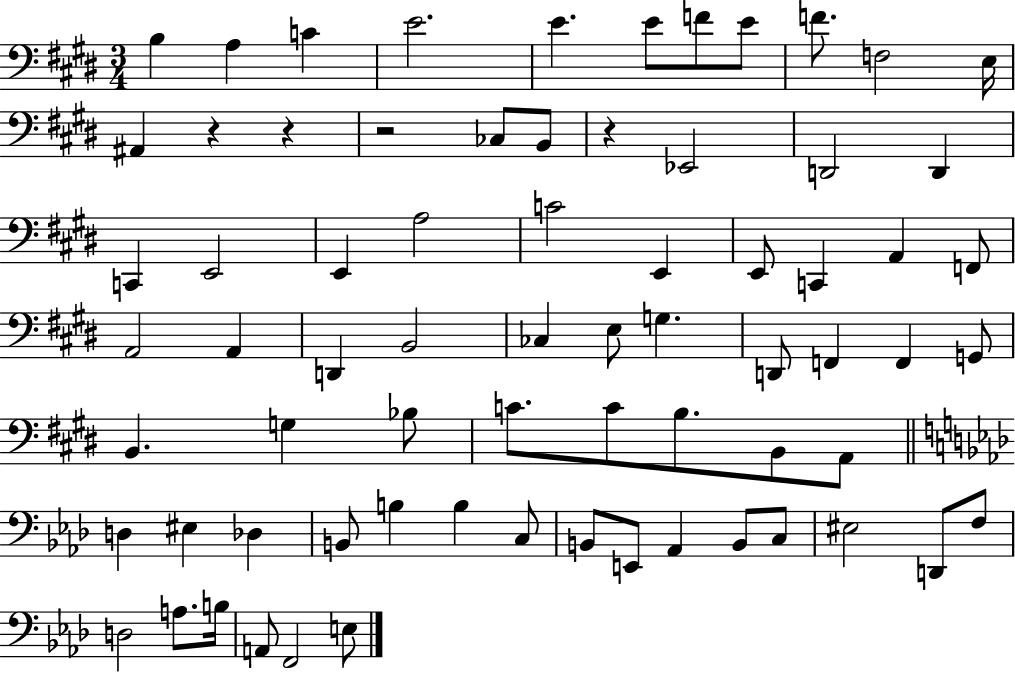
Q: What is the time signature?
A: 3/4